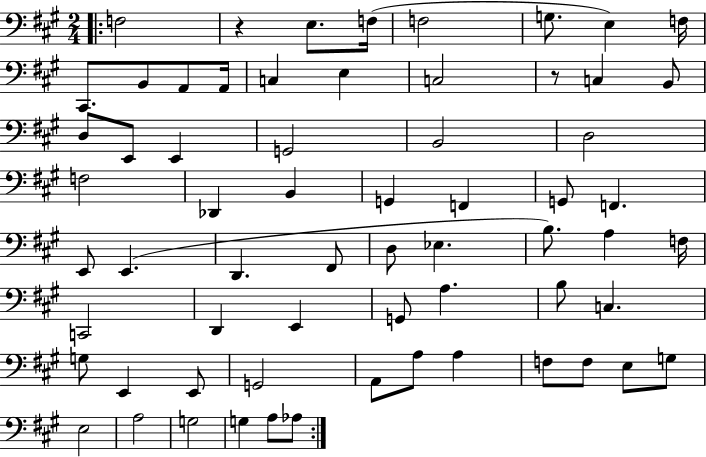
F3/h R/q E3/e. F3/s F3/h G3/e. E3/q F3/s C#2/e. B2/e A2/e A2/s C3/q E3/q C3/h R/e C3/q B2/e D3/e E2/e E2/q G2/h B2/h D3/h F3/h Db2/q B2/q G2/q F2/q G2/e F2/q. E2/e E2/q. D2/q. F#2/e D3/e Eb3/q. B3/e. A3/q F3/s C2/h D2/q E2/q G2/e A3/q. B3/e C3/q. G3/e E2/q E2/e G2/h A2/e A3/e A3/q F3/e F3/e E3/e G3/e E3/h A3/h G3/h G3/q A3/e Ab3/e